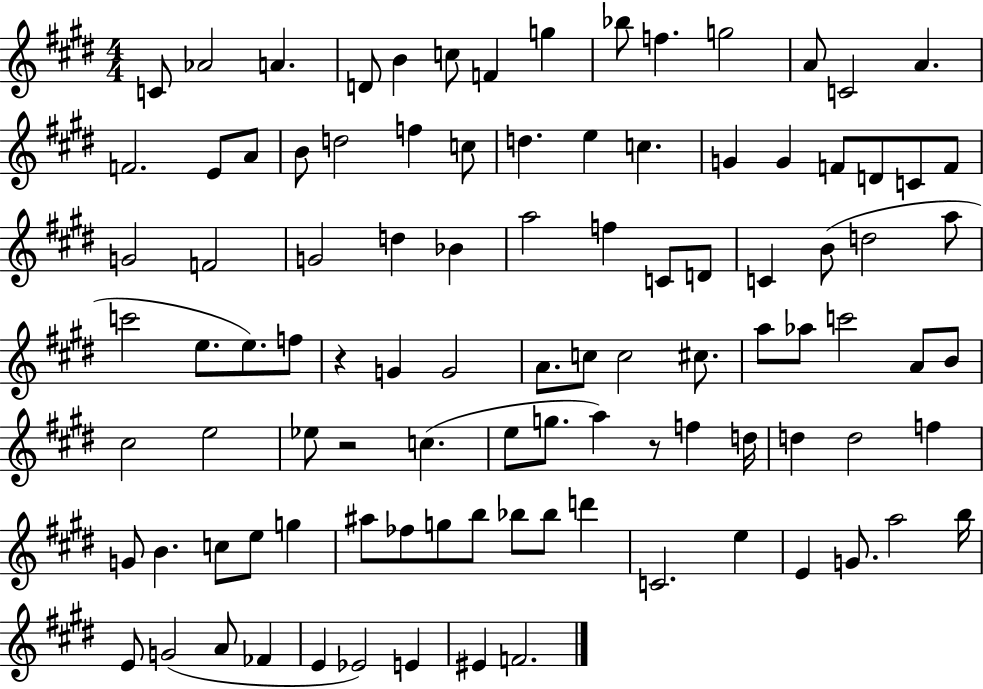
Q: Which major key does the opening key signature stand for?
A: E major